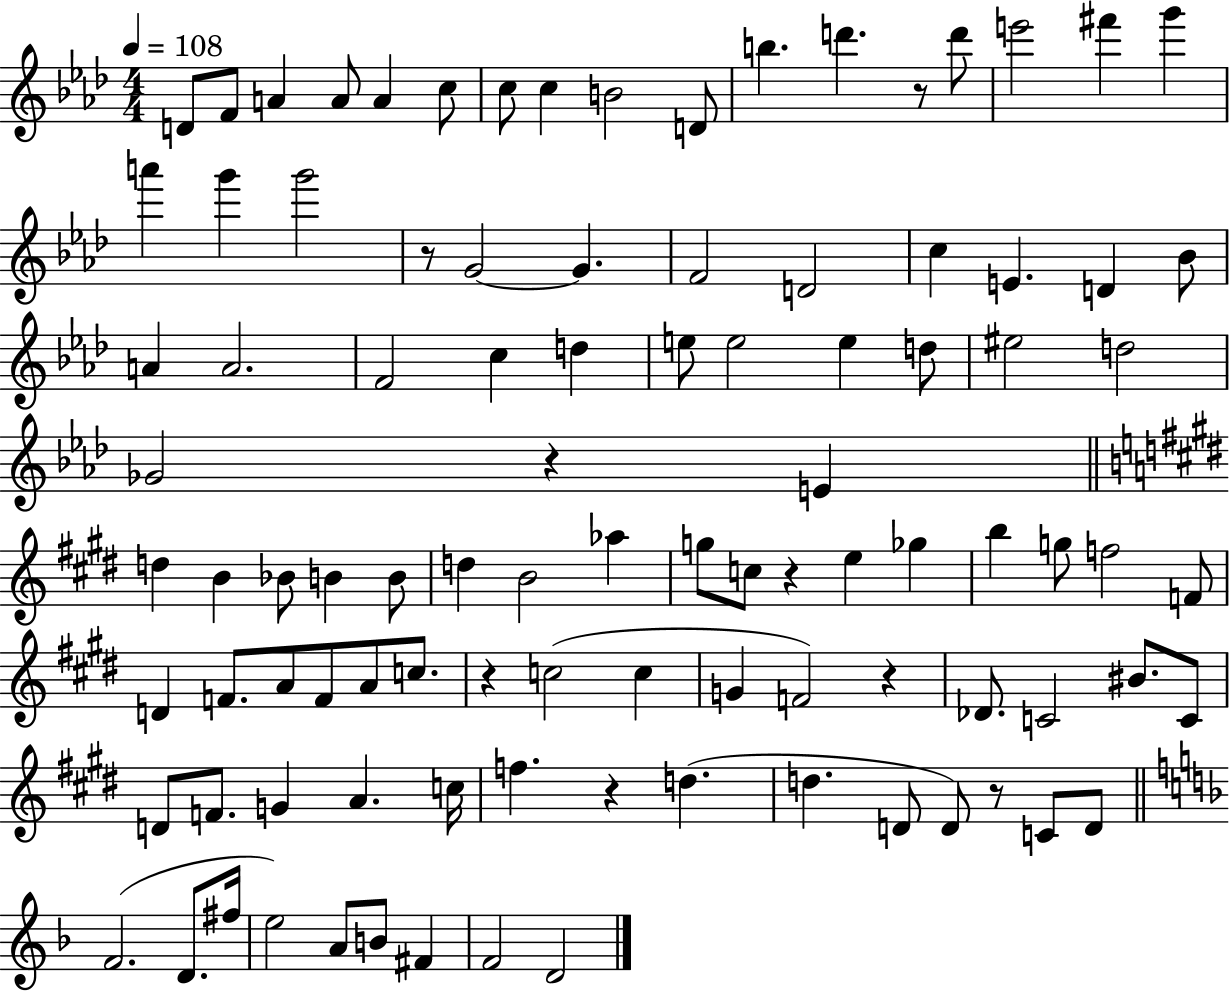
{
  \clef treble
  \numericTimeSignature
  \time 4/4
  \key aes \major
  \tempo 4 = 108
  d'8 f'8 a'4 a'8 a'4 c''8 | c''8 c''4 b'2 d'8 | b''4. d'''4. r8 d'''8 | e'''2 fis'''4 g'''4 | \break a'''4 g'''4 g'''2 | r8 g'2~ g'4. | f'2 d'2 | c''4 e'4. d'4 bes'8 | \break a'4 a'2. | f'2 c''4 d''4 | e''8 e''2 e''4 d''8 | eis''2 d''2 | \break ges'2 r4 e'4 | \bar "||" \break \key e \major d''4 b'4 bes'8 b'4 b'8 | d''4 b'2 aes''4 | g''8 c''8 r4 e''4 ges''4 | b''4 g''8 f''2 f'8 | \break d'4 f'8. a'8 f'8 a'8 c''8. | r4 c''2( c''4 | g'4 f'2) r4 | des'8. c'2 bis'8. c'8 | \break d'8 f'8. g'4 a'4. c''16 | f''4. r4 d''4.( | d''4. d'8 d'8) r8 c'8 d'8 | \bar "||" \break \key f \major f'2.( d'8. fis''16 | e''2) a'8 b'8 fis'4 | f'2 d'2 | \bar "|."
}